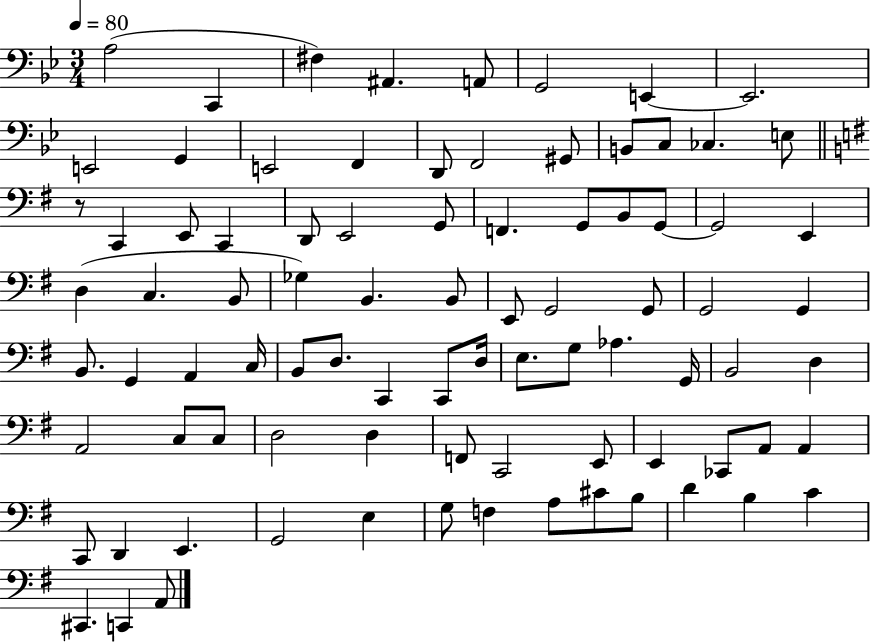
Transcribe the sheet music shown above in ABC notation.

X:1
T:
M:3/4
L:1/8
Q:1/4=80
K:Bb clef=bass
(A,4 C,,2 | ^F,2) ^A,,3 =A,, | G,,4 =E,,2- | =E,,6 |
=E,,4 G,,2 | =E,,4 F,,2 | D,, F,,4 ^G,, | =B,, C, _C,3 =E, ||
K:Em clef=bass
z C,,2 E,, C,,2 | D,, E,,4 G,, | =F,,3 G,, B,, G,,- | G,,4 E,,2 |
(D,2 C,3 B,, | _G,2) B,,3 B,, | E,, G,,4 G,, | G,,4 G,,2 |
B,,3/2 G,,2 A,,2 C,/2 | B,, D,3/2 C,,2 C,, D,/2 | E,3/2 G, _A,3 G,,/2 | B,,4 D,2 |
A,,4 C, C, | D,4 D,2 | =F,, C,,4 E,, | E,,2 _C,, A,, A,,2 |
C,, D,,2 E,,3 | G,,4 E,2 | G, =F,2 A, ^C B, | D2 B,2 C2 |
^C,,3 =C,,2 A,, |]